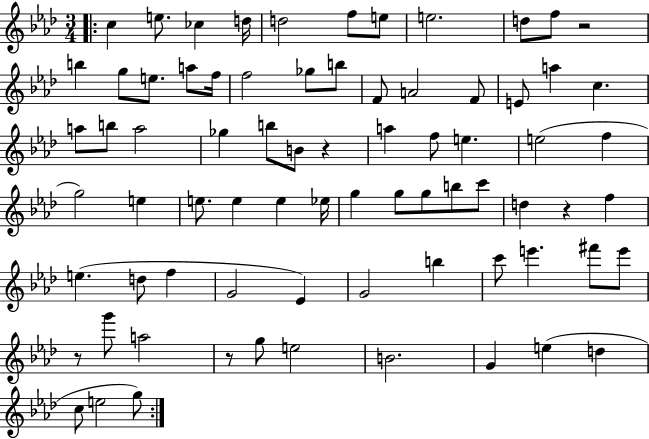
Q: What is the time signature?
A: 3/4